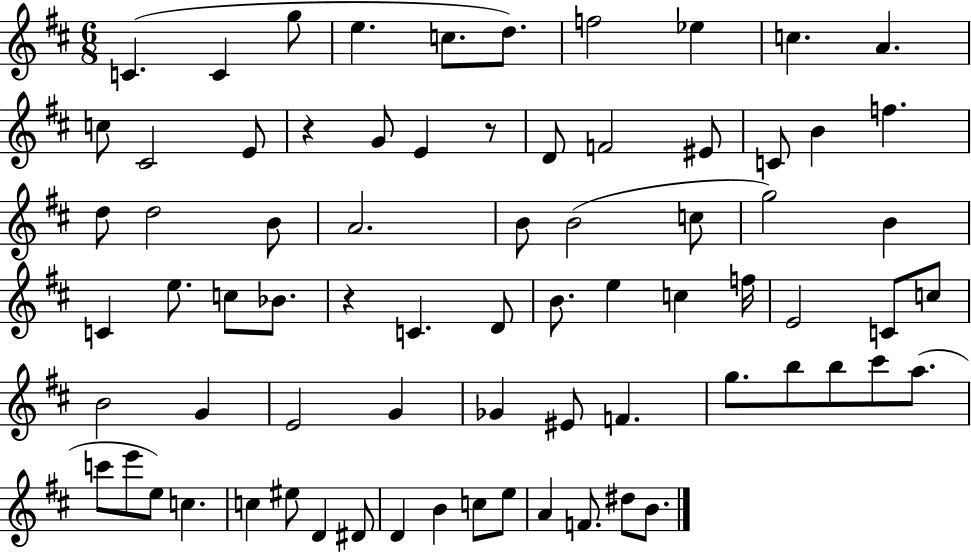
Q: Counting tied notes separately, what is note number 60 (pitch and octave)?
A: C5